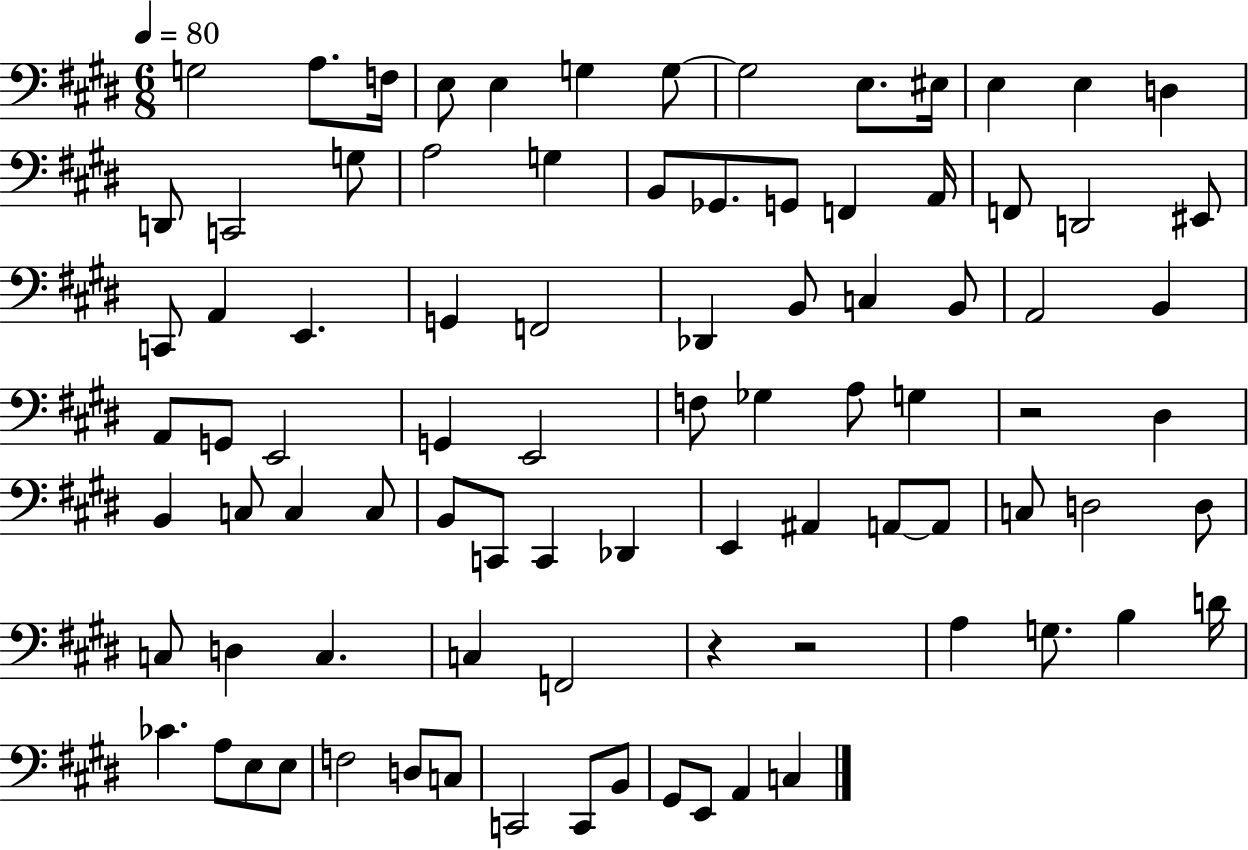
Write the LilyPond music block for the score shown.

{
  \clef bass
  \numericTimeSignature
  \time 6/8
  \key e \major
  \tempo 4 = 80
  g2 a8. f16 | e8 e4 g4 g8~ | g2 e8. eis16 | e4 e4 d4 | \break d,8 c,2 g8 | a2 g4 | b,8 ges,8. g,8 f,4 a,16 | f,8 d,2 eis,8 | \break c,8 a,4 e,4. | g,4 f,2 | des,4 b,8 c4 b,8 | a,2 b,4 | \break a,8 g,8 e,2 | g,4 e,2 | f8 ges4 a8 g4 | r2 dis4 | \break b,4 c8 c4 c8 | b,8 c,8 c,4 des,4 | e,4 ais,4 a,8~ a,8 | c8 d2 d8 | \break c8 d4 c4. | c4 f,2 | r4 r2 | a4 g8. b4 d'16 | \break ces'4. a8 e8 e8 | f2 d8 c8 | c,2 c,8 b,8 | gis,8 e,8 a,4 c4 | \break \bar "|."
}